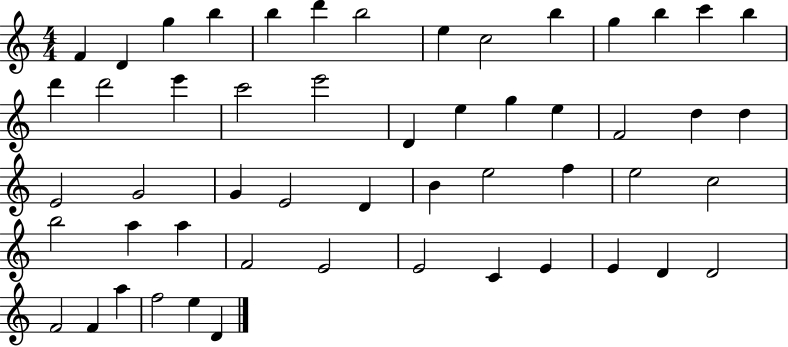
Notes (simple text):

F4/q D4/q G5/q B5/q B5/q D6/q B5/h E5/q C5/h B5/q G5/q B5/q C6/q B5/q D6/q D6/h E6/q C6/h E6/h D4/q E5/q G5/q E5/q F4/h D5/q D5/q E4/h G4/h G4/q E4/h D4/q B4/q E5/h F5/q E5/h C5/h B5/h A5/q A5/q F4/h E4/h E4/h C4/q E4/q E4/q D4/q D4/h F4/h F4/q A5/q F5/h E5/q D4/q